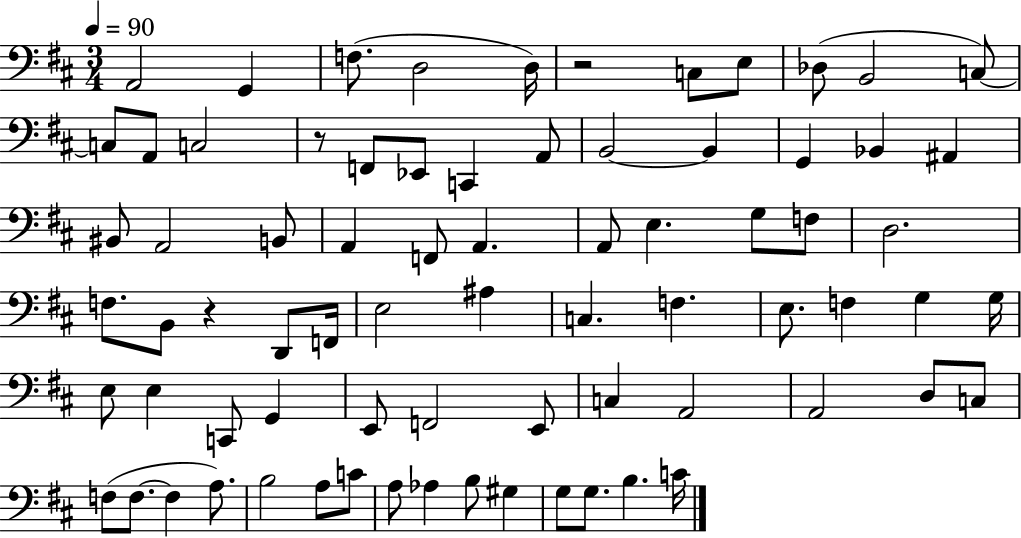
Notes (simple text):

A2/h G2/q F3/e. D3/h D3/s R/h C3/e E3/e Db3/e B2/h C3/e C3/e A2/e C3/h R/e F2/e Eb2/e C2/q A2/e B2/h B2/q G2/q Bb2/q A#2/q B#2/e A2/h B2/e A2/q F2/e A2/q. A2/e E3/q. G3/e F3/e D3/h. F3/e. B2/e R/q D2/e F2/s E3/h A#3/q C3/q. F3/q. E3/e. F3/q G3/q G3/s E3/e E3/q C2/e G2/q E2/e F2/h E2/e C3/q A2/h A2/h D3/e C3/e F3/e F3/e. F3/q A3/e. B3/h A3/e C4/e A3/e Ab3/q B3/e G#3/q G3/e G3/e. B3/q. C4/s